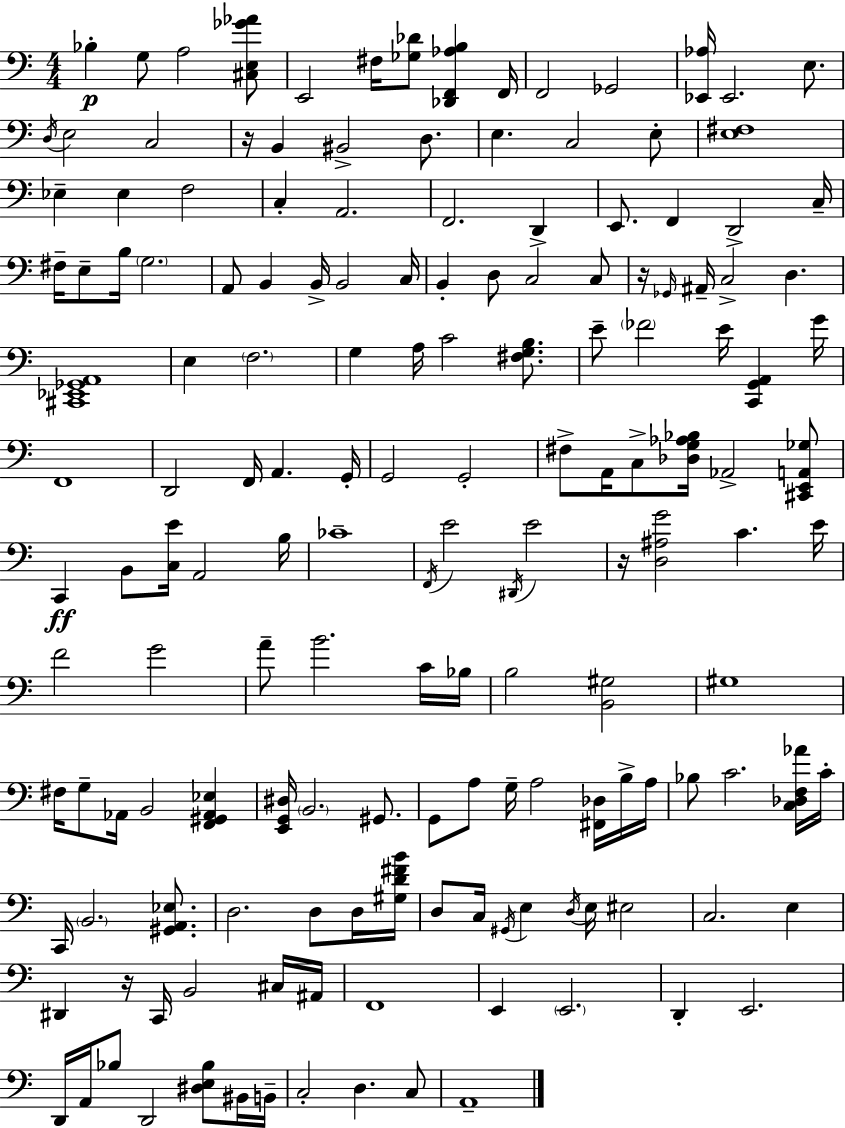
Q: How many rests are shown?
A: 4